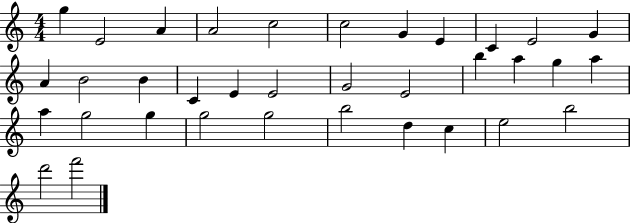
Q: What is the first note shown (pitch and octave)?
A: G5